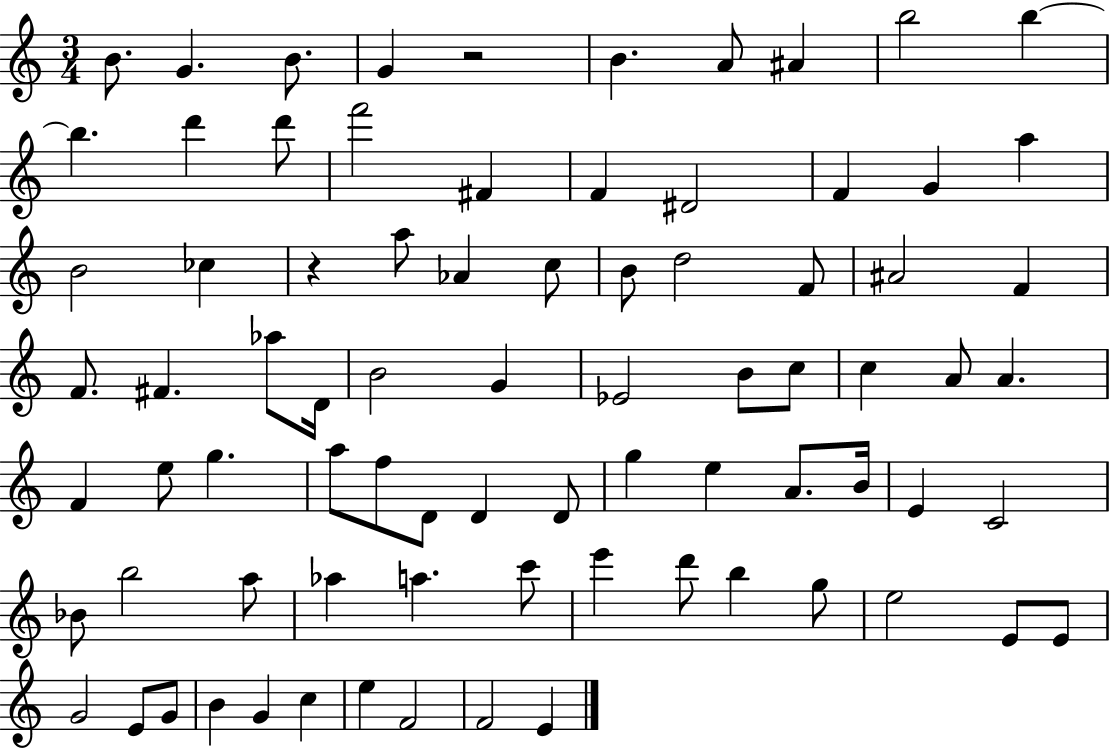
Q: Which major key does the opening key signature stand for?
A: C major